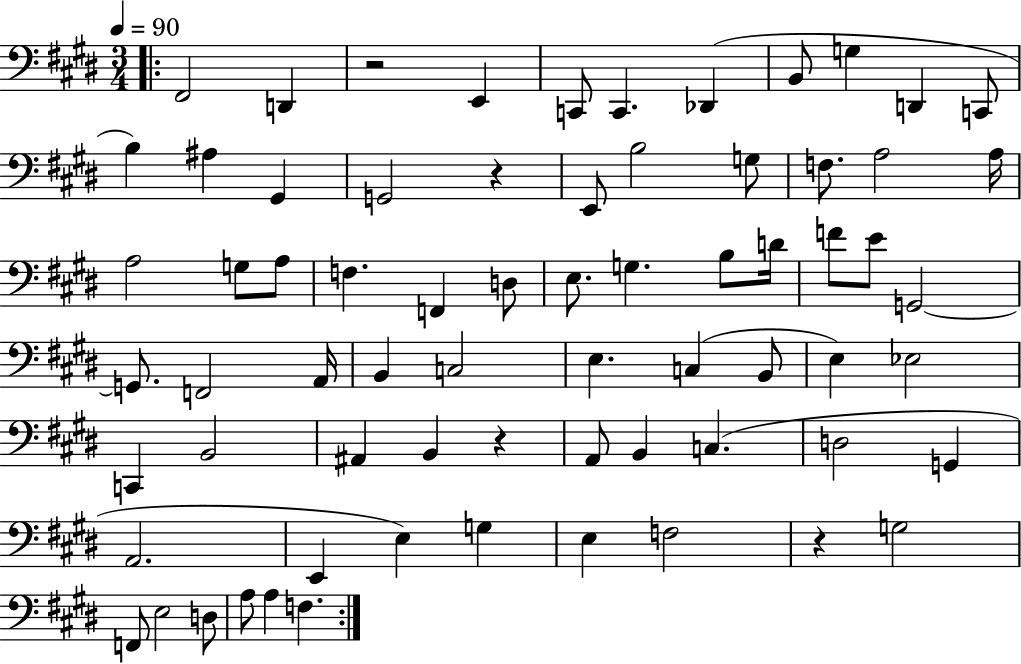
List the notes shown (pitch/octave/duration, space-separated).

F#2/h D2/q R/h E2/q C2/e C2/q. Db2/q B2/e G3/q D2/q C2/e B3/q A#3/q G#2/q G2/h R/q E2/e B3/h G3/e F3/e. A3/h A3/s A3/h G3/e A3/e F3/q. F2/q D3/e E3/e. G3/q. B3/e D4/s F4/e E4/e G2/h G2/e. F2/h A2/s B2/q C3/h E3/q. C3/q B2/e E3/q Eb3/h C2/q B2/h A#2/q B2/q R/q A2/e B2/q C3/q. D3/h G2/q A2/h. E2/q E3/q G3/q E3/q F3/h R/q G3/h F2/e E3/h D3/e A3/e A3/q F3/q.